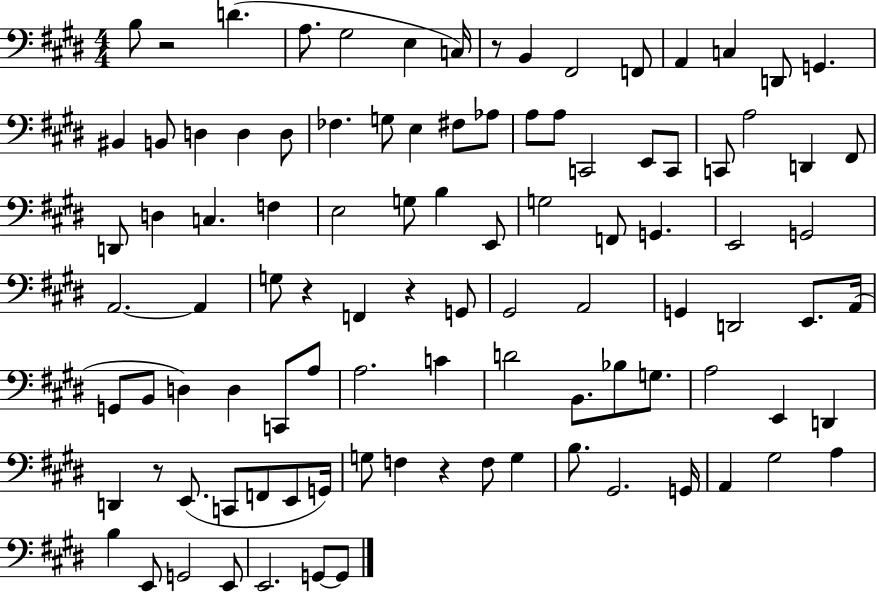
B3/e R/h D4/q. A3/e. G#3/h E3/q C3/s R/e B2/q F#2/h F2/e A2/q C3/q D2/e G2/q. B#2/q B2/e D3/q D3/q D3/e Fb3/q. G3/e E3/q F#3/e Ab3/e A3/e A3/e C2/h E2/e C2/e C2/e A3/h D2/q F#2/e D2/e D3/q C3/q. F3/q E3/h G3/e B3/q E2/e G3/h F2/e G2/q. E2/h G2/h A2/h. A2/q G3/e R/q F2/q R/q G2/e G#2/h A2/h G2/q D2/h E2/e. A2/s G2/e B2/e D3/q D3/q C2/e A3/e A3/h. C4/q D4/h B2/e. Bb3/e G3/e. A3/h E2/q D2/q D2/q R/e E2/e. C2/e F2/e E2/e G2/s G3/e F3/q R/q F3/e G3/q B3/e. G#2/h. G2/s A2/q G#3/h A3/q B3/q E2/e G2/h E2/e E2/h. G2/e G2/e